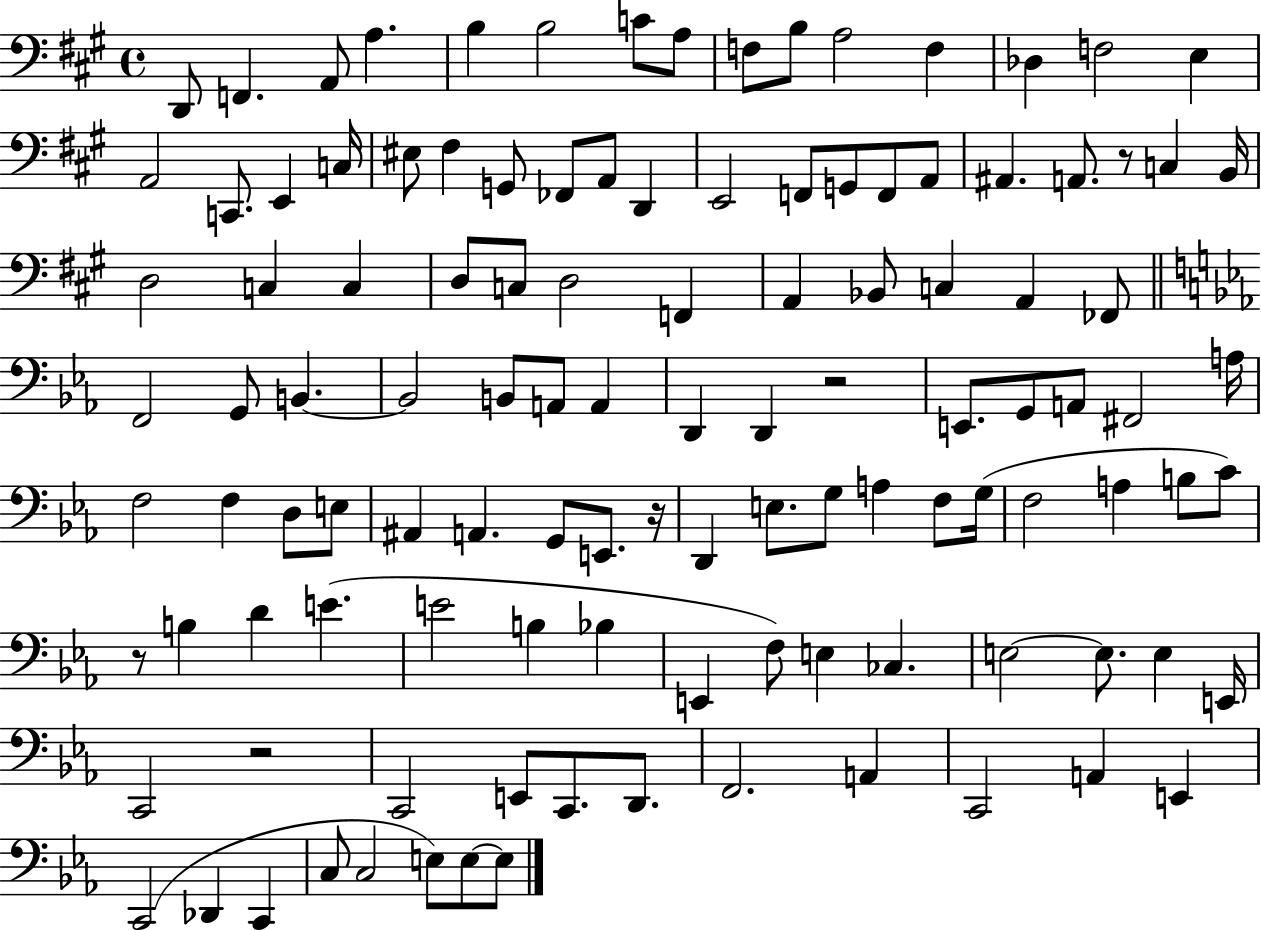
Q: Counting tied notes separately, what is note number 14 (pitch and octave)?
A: F3